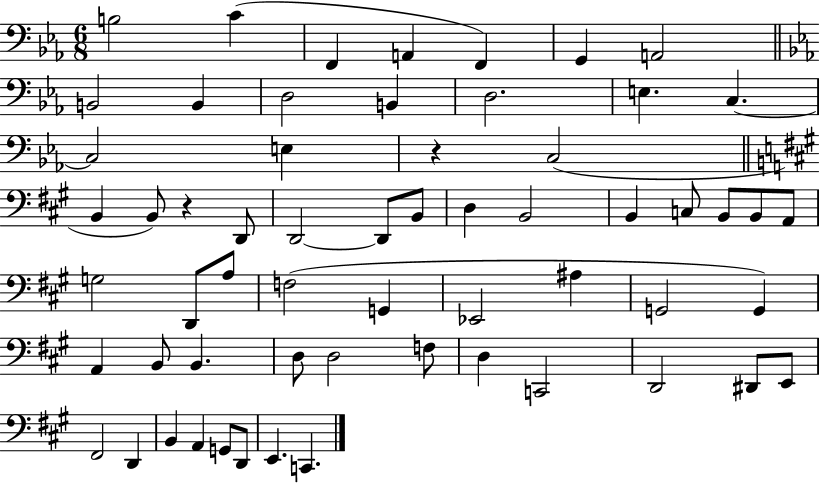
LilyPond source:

{
  \clef bass
  \numericTimeSignature
  \time 6/8
  \key ees \major
  b2 c'4( | f,4 a,4 f,4) | g,4 a,2 | \bar "||" \break \key ees \major b,2 b,4 | d2 b,4 | d2. | e4. c4.~ | \break c2 e4 | r4 c2( | \bar "||" \break \key a \major b,4 b,8) r4 d,8 | d,2~ d,8 b,8 | d4 b,2 | b,4 c8 b,8 b,8 a,8 | \break g2 d,8 a8 | f2( g,4 | ees,2 ais4 | g,2 g,4) | \break a,4 b,8 b,4. | d8 d2 f8 | d4 c,2 | d,2 dis,8 e,8 | \break fis,2 d,4 | b,4 a,4 g,8 d,8 | e,4. c,4. | \bar "|."
}